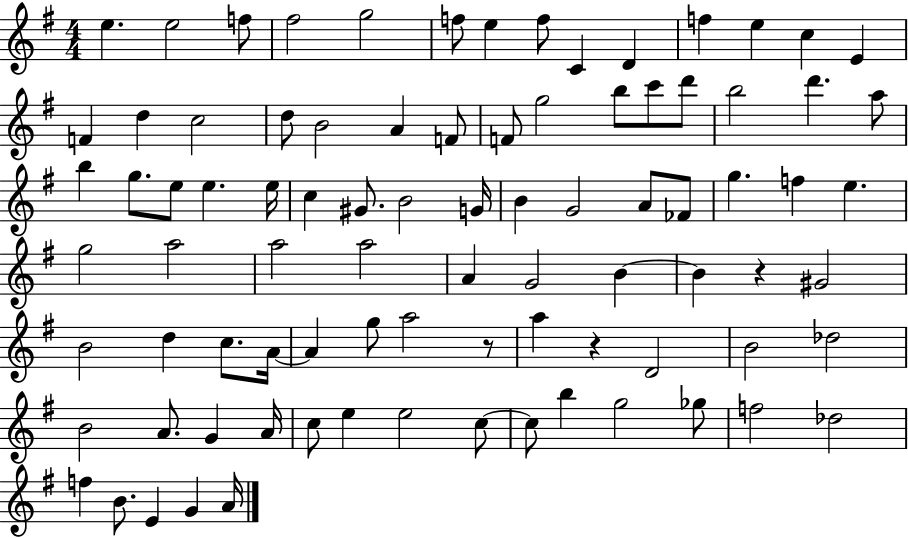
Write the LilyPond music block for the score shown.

{
  \clef treble
  \numericTimeSignature
  \time 4/4
  \key g \major
  e''4. e''2 f''8 | fis''2 g''2 | f''8 e''4 f''8 c'4 d'4 | f''4 e''4 c''4 e'4 | \break f'4 d''4 c''2 | d''8 b'2 a'4 f'8 | f'8 g''2 b''8 c'''8 d'''8 | b''2 d'''4. a''8 | \break b''4 g''8. e''8 e''4. e''16 | c''4 gis'8. b'2 g'16 | b'4 g'2 a'8 fes'8 | g''4. f''4 e''4. | \break g''2 a''2 | a''2 a''2 | a'4 g'2 b'4~ | b'4 r4 gis'2 | \break b'2 d''4 c''8. a'16~ | a'4 g''8 a''2 r8 | a''4 r4 d'2 | b'2 des''2 | \break b'2 a'8. g'4 a'16 | c''8 e''4 e''2 c''8~ | c''8 b''4 g''2 ges''8 | f''2 des''2 | \break f''4 b'8. e'4 g'4 a'16 | \bar "|."
}